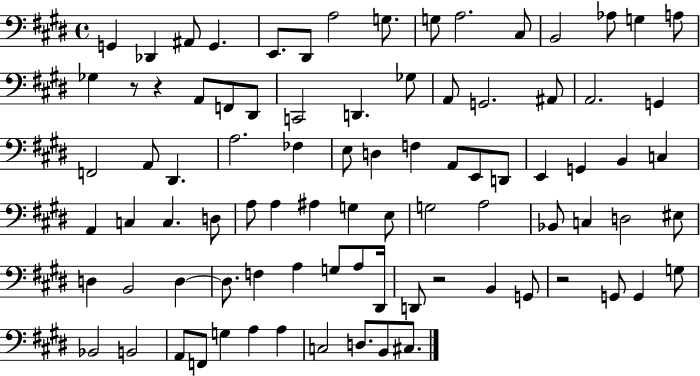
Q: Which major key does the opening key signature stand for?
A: E major